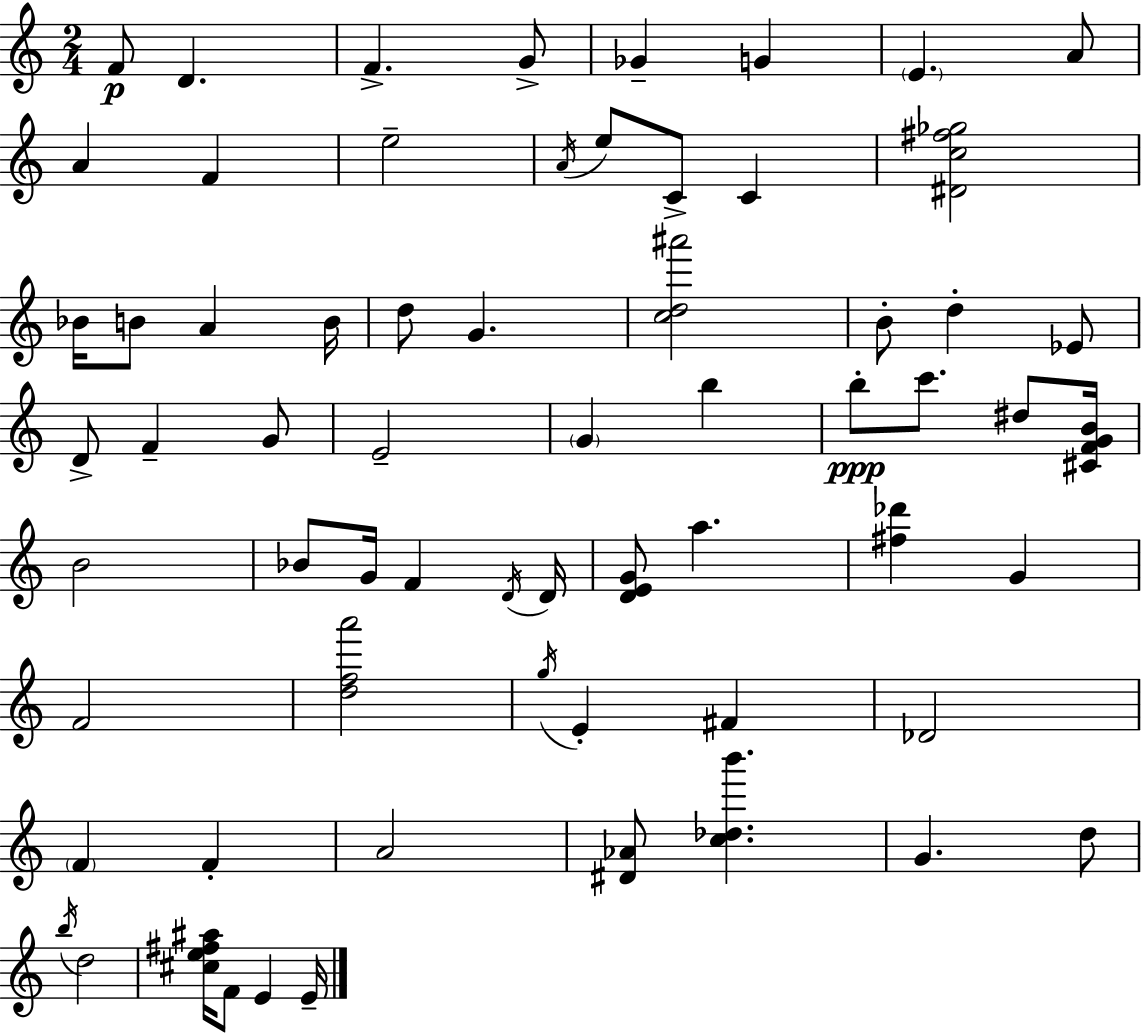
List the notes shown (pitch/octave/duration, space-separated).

F4/e D4/q. F4/q. G4/e Gb4/q G4/q E4/q. A4/e A4/q F4/q E5/h {A4/s} E5/e C4/e C4/q [D#4,C5,F#5,Gb5]/h Bb4/s B4/e A4/q B4/s D5/e G4/q. [C5,D5,A#6]/h B4/e D5/q Eb4/e D4/e F4/q G4/e E4/h G4/q B5/q B5/e C6/e. D#5/e [C#4,F4,G4,B4]/s B4/h Bb4/e G4/s F4/q {D4/s} D4/s [D4,E4,G4]/e A5/q. [F#5,Db6]/q G4/q F4/h [D5,F5,A6]/h {G5/s} E4/q F#4/q Db4/h F4/q F4/q A4/h [D#4,Ab4]/e [C5,Db5,B6]/q. G4/q. D5/e {B5/s} D5/h [C#5,E5,F#5,A#5]/s F4/e E4/q E4/s